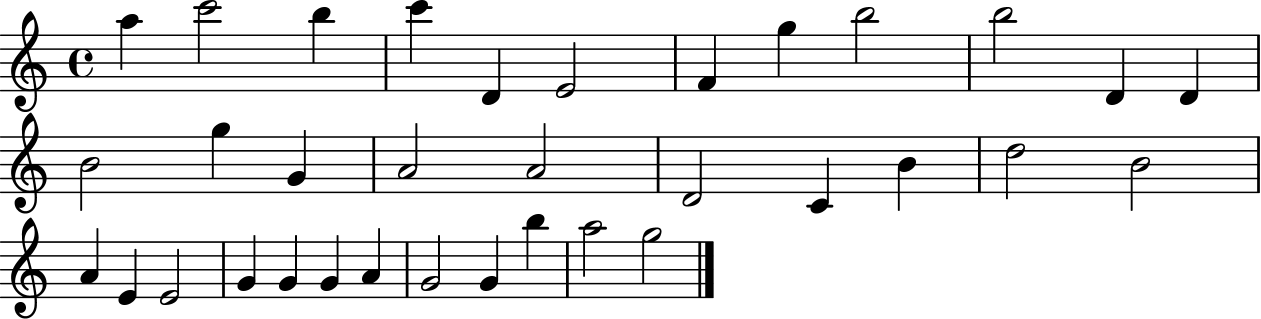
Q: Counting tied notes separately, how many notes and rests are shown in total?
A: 34